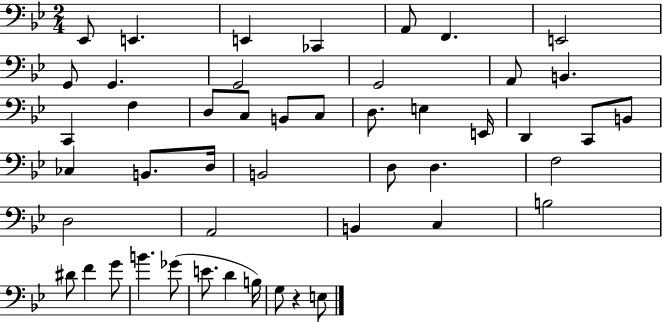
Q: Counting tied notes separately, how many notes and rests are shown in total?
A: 48